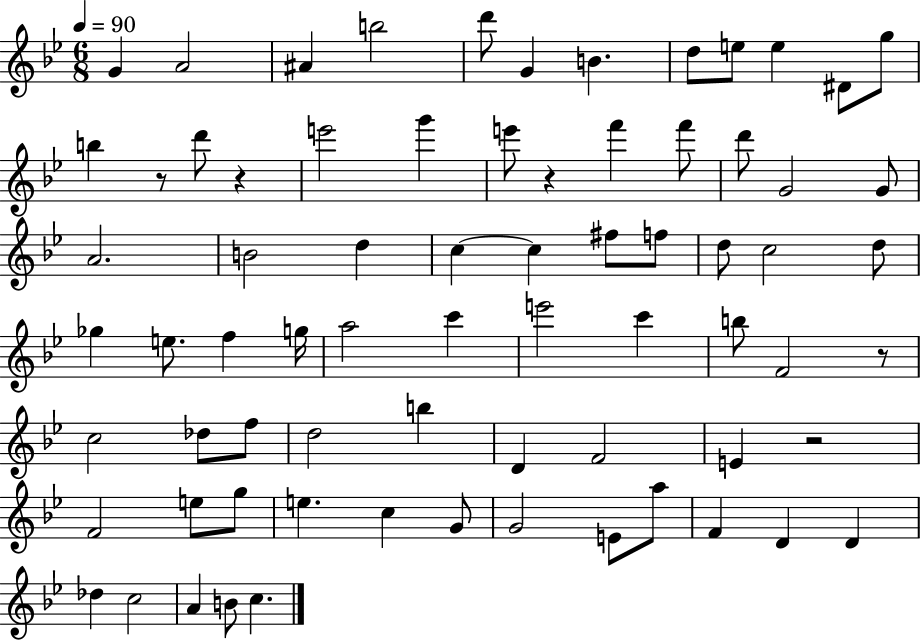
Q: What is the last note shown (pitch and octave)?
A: C5